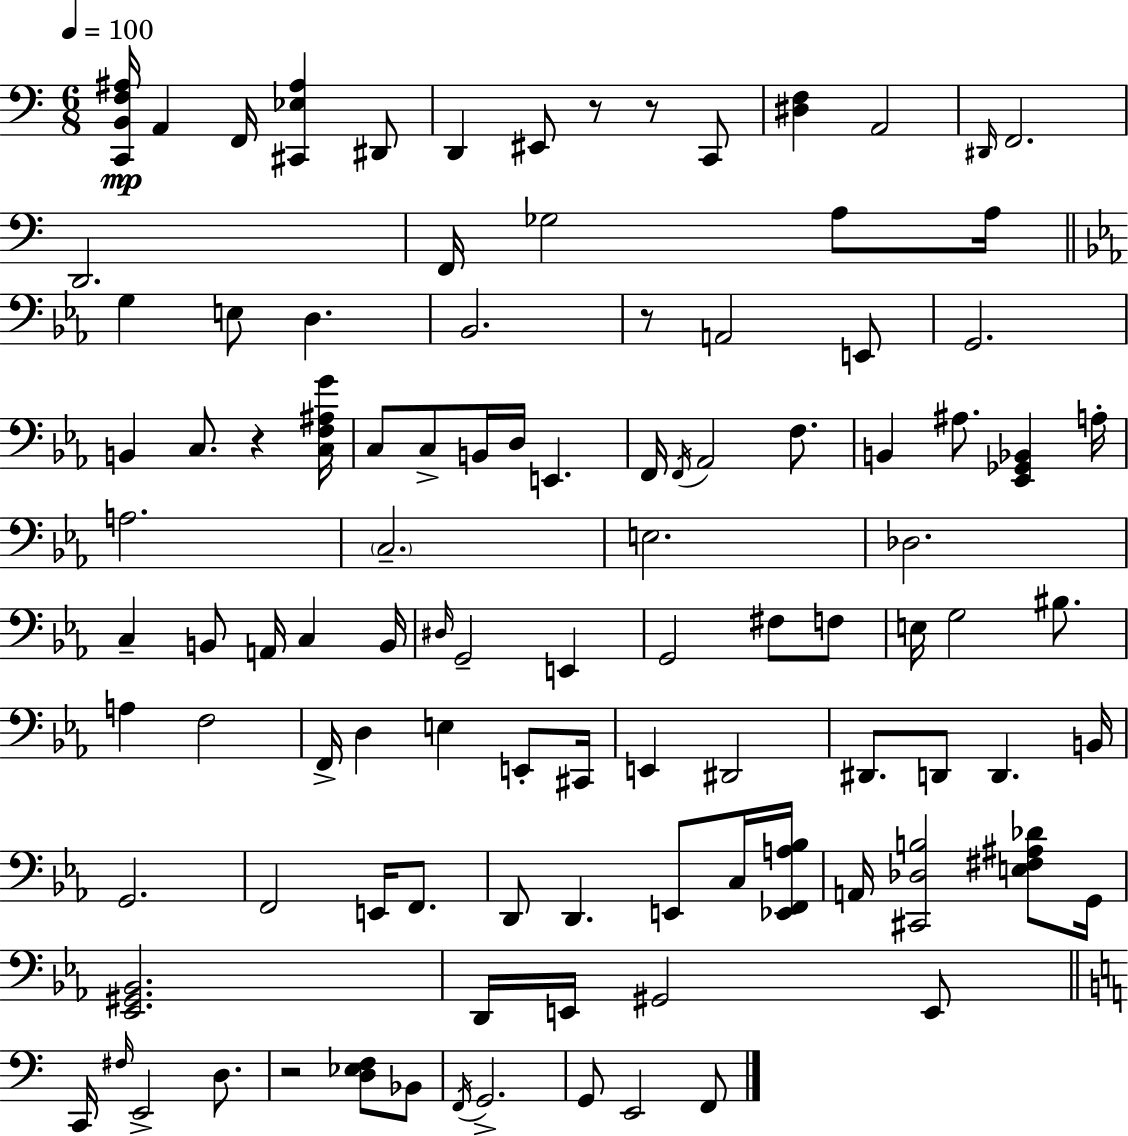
{
  \clef bass
  \numericTimeSignature
  \time 6/8
  \key c \major
  \tempo 4 = 100
  <c, b, f ais>16\mp a,4 f,16 <cis, ees ais>4 dis,8 | d,4 eis,8 r8 r8 c,8 | <dis f>4 a,2 | \grace { dis,16 } f,2. | \break d,2. | f,16 ges2 a8 a16 | \bar "||" \break \key ees \major g4 e8 d4. | bes,2. | r8 a,2 e,8 | g,2. | \break b,4 c8. r4 <c f ais g'>16 | c8 c8-> b,16 d16 e,4. | f,16 \acciaccatura { f,16 } aes,2 f8. | b,4 ais8. <ees, ges, bes,>4 a16-. | \break a2. | \parenthesize c2.-- | e2. | des2. | \break c4-- b,8 a,16 c4 b,16 | \grace { dis16 } g,2-- e,4 | g,2 fis8 f8 | e16 g2 bis8. | \break a4 f2 | f,16-> d4 e4 e,8-. cis,16 | e,4 dis,2 | dis,8. d,8 d,4. b,16 | \break g,2. | f,2 e,16 f,8. | d,8 d,4. e,8 c16 <ees, f, a bes>16 | a,16 <cis, des b>2 <e fis ais des'>8 g,16 | \break <ees, gis, bes,>2. | d,16 e,16 gis,2 e,8 | \bar "||" \break \key a \minor c,16 \grace { fis16 } e,2-> d8. | r2 <d ees f>8 bes,8 | \acciaccatura { f,16 } g,2.-> | g,8 e,2 f,8 | \break \bar "|."
}